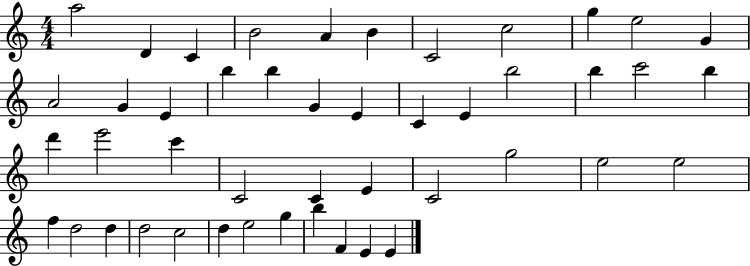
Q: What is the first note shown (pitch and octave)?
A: A5